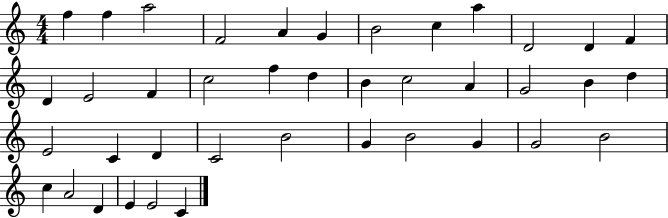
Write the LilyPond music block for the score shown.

{
  \clef treble
  \numericTimeSignature
  \time 4/4
  \key c \major
  f''4 f''4 a''2 | f'2 a'4 g'4 | b'2 c''4 a''4 | d'2 d'4 f'4 | \break d'4 e'2 f'4 | c''2 f''4 d''4 | b'4 c''2 a'4 | g'2 b'4 d''4 | \break e'2 c'4 d'4 | c'2 b'2 | g'4 b'2 g'4 | g'2 b'2 | \break c''4 a'2 d'4 | e'4 e'2 c'4 | \bar "|."
}